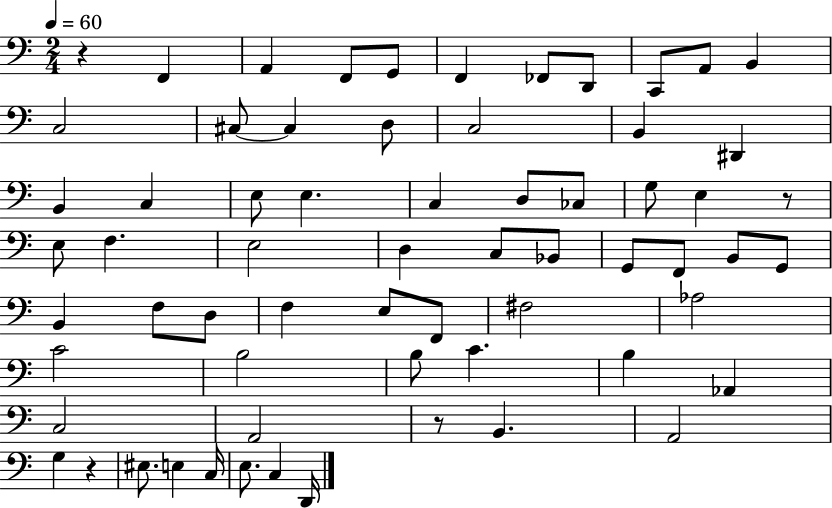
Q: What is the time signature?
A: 2/4